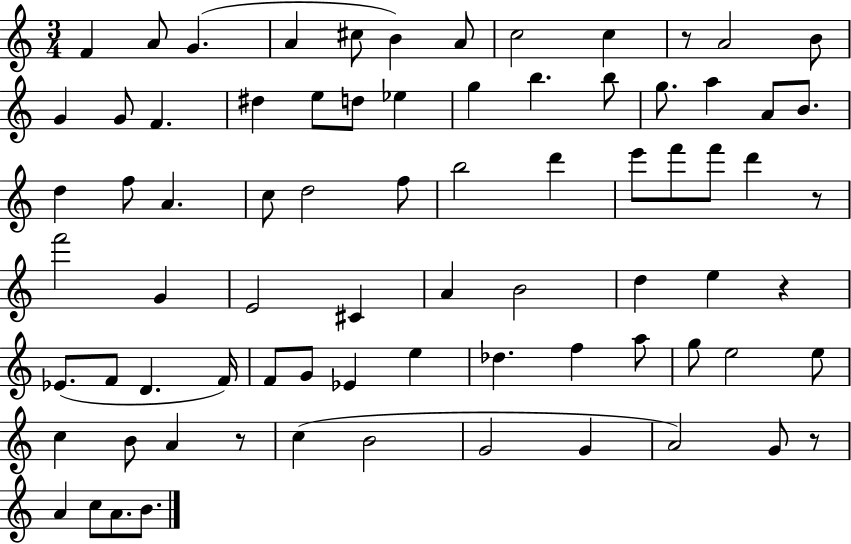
X:1
T:
M:3/4
L:1/8
K:C
F2 A (G3 | A2 ^c B2) A | c4 c2 | z A4 B |
G2 G F3 | ^d2 e =d _e2 | g2 b3 b | g3/2 a2 A B3/2 |
d2 f A3 | c d4 f | b4 d'2 | e' f' f' d'2 z |
f'4 G2 | E4 ^C2 | A2 B4 | d2 e2 z2 |
(_E3/2 F D3 F/2) | F G _E2 =e2 | _d3 f2 a | g e4 e |
c2 B A2 z | (c2 B4 | G4 G2 | A4) G z |
A2 c A3/2 B3/2 |]